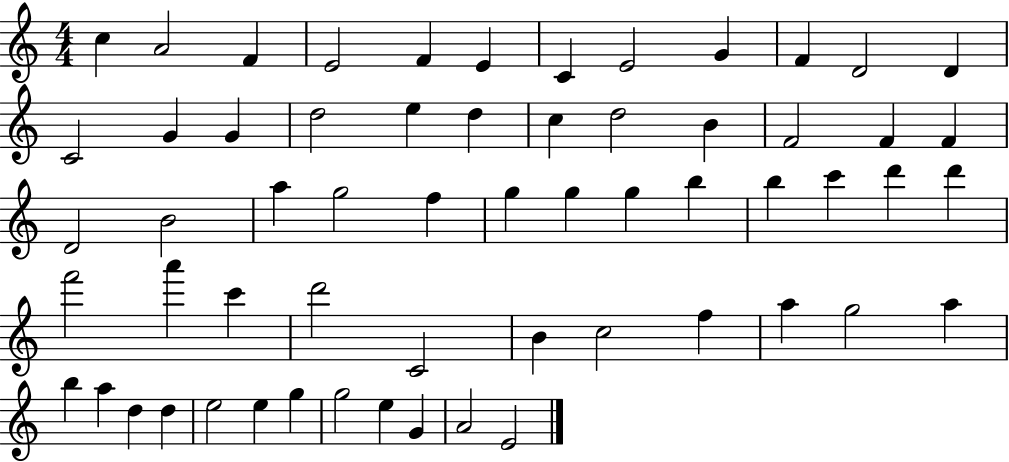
X:1
T:
M:4/4
L:1/8
K:C
c2 A4 F2 | E4 F2 E2 | C2 E4 G2 | F2 D4 D2 |
C4 G2 G2 | d4 e2 d2 | c2 d4 B2 | F4 F2 F2 |
D4 B4 | a2 g4 f2 | g2 g2 g2 b2 | b2 c'2 d'2 d'2 |
f'4 a'2 c'2 | d'4 C4 | B2 c4 f2 | a2 g4 a2 |
b2 a2 d2 d2 | e4 e2 g2 | g4 e2 G2 | A4 E4 |]